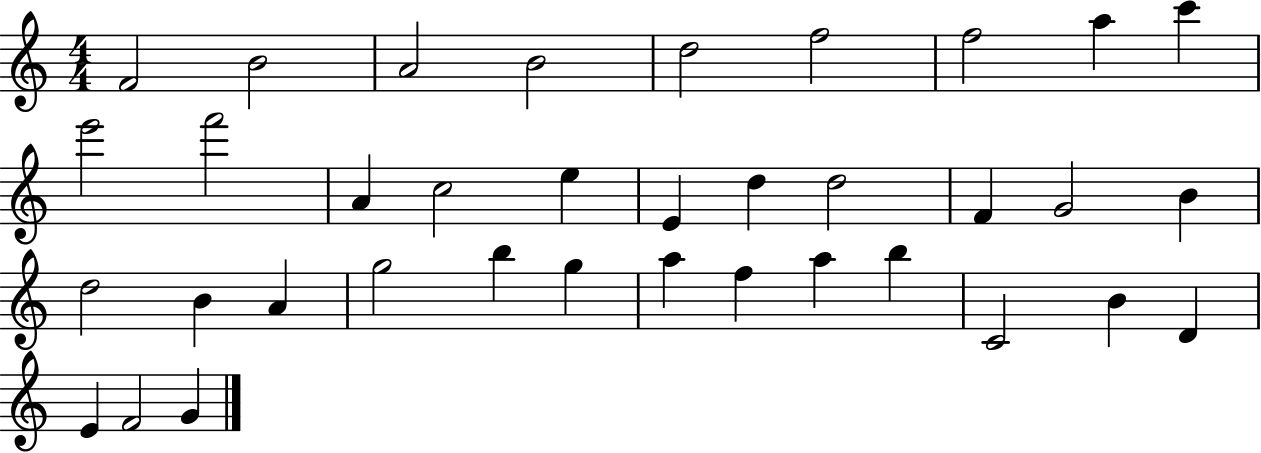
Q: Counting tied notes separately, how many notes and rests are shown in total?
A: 36